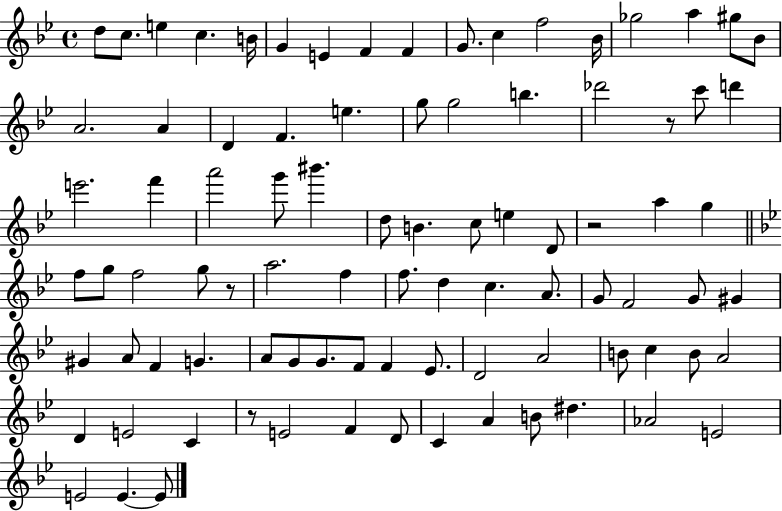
{
  \clef treble
  \time 4/4
  \defaultTimeSignature
  \key bes \major
  d''8 c''8. e''4 c''4. b'16 | g'4 e'4 f'4 f'4 | g'8. c''4 f''2 bes'16 | ges''2 a''4 gis''8 bes'8 | \break a'2. a'4 | d'4 f'4. e''4. | g''8 g''2 b''4. | des'''2 r8 c'''8 d'''4 | \break e'''2. f'''4 | a'''2 g'''8 bis'''4. | d''8 b'4. c''8 e''4 d'8 | r2 a''4 g''4 | \break \bar "||" \break \key bes \major f''8 g''8 f''2 g''8 r8 | a''2. f''4 | f''8. d''4 c''4. a'8. | g'8 f'2 g'8 gis'4 | \break gis'4 a'8 f'4 g'4. | a'8 g'8 g'8. f'8 f'4 ees'8. | d'2 a'2 | b'8 c''4 b'8 a'2 | \break d'4 e'2 c'4 | r8 e'2 f'4 d'8 | c'4 a'4 b'8 dis''4. | aes'2 e'2 | \break e'2 e'4.~ e'8 | \bar "|."
}